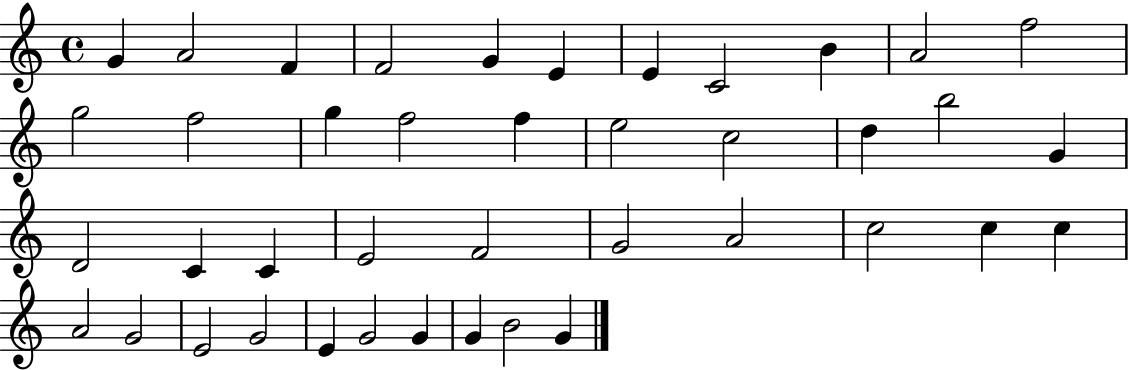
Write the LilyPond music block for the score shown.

{
  \clef treble
  \time 4/4
  \defaultTimeSignature
  \key c \major
  g'4 a'2 f'4 | f'2 g'4 e'4 | e'4 c'2 b'4 | a'2 f''2 | \break g''2 f''2 | g''4 f''2 f''4 | e''2 c''2 | d''4 b''2 g'4 | \break d'2 c'4 c'4 | e'2 f'2 | g'2 a'2 | c''2 c''4 c''4 | \break a'2 g'2 | e'2 g'2 | e'4 g'2 g'4 | g'4 b'2 g'4 | \break \bar "|."
}